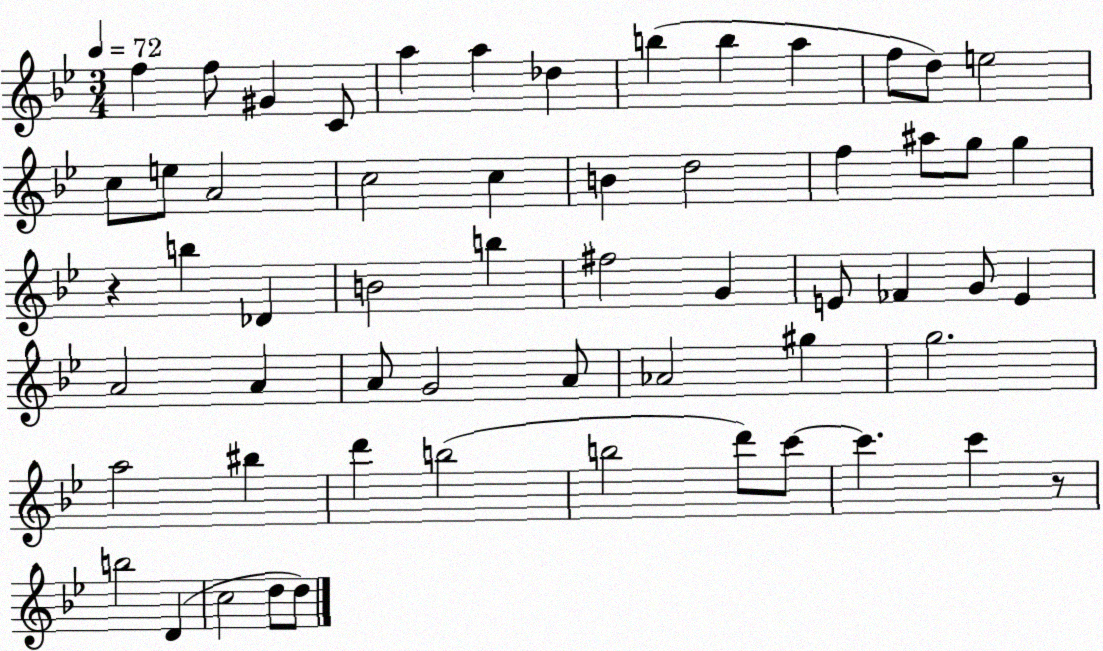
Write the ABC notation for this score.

X:1
T:
M:3/4
L:1/8
Q:1/4=72
K:Bb
f2 f ^G2 C | a2 a2 _d2 | (=b2 =b2 a2 | f d) =e4 |
c =e A4 | c4 c2 | =B2 d4 | f2 ^a g g2 |
z2 =b2 _D2 | =B4 =b2 | ^f4 G2 | =E _F2 G =E2 |
A4 A2 | A G4 A | _A4 ^g2 | g6 |
a4 ^b2 | d'2 (=b4 | =b4 d') c'- | c'3 c'2 z |
=b4 (D2 | c4 d d) |]